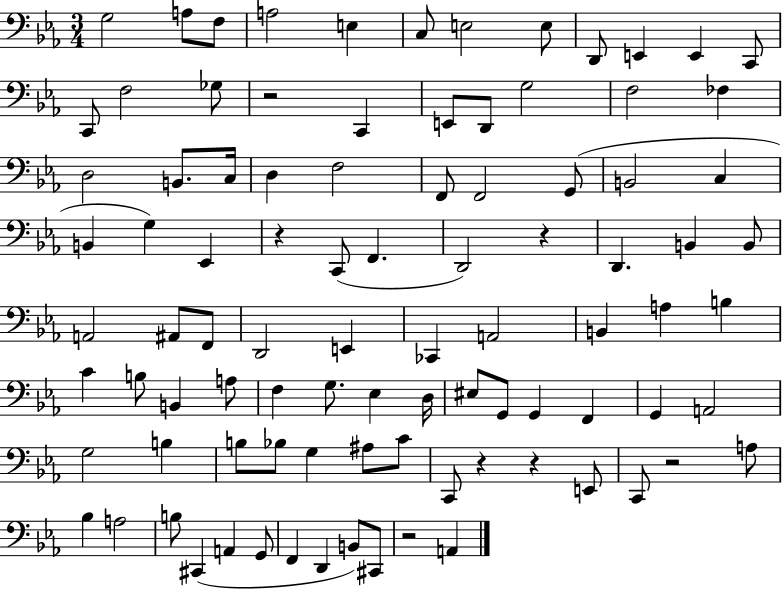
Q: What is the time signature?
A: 3/4